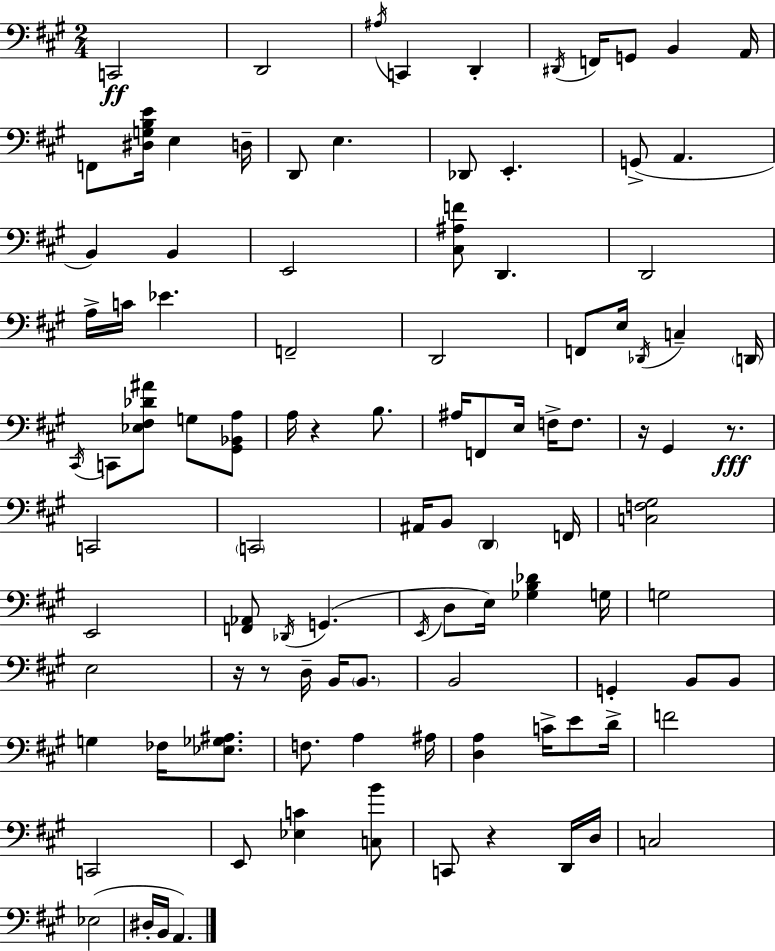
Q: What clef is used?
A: bass